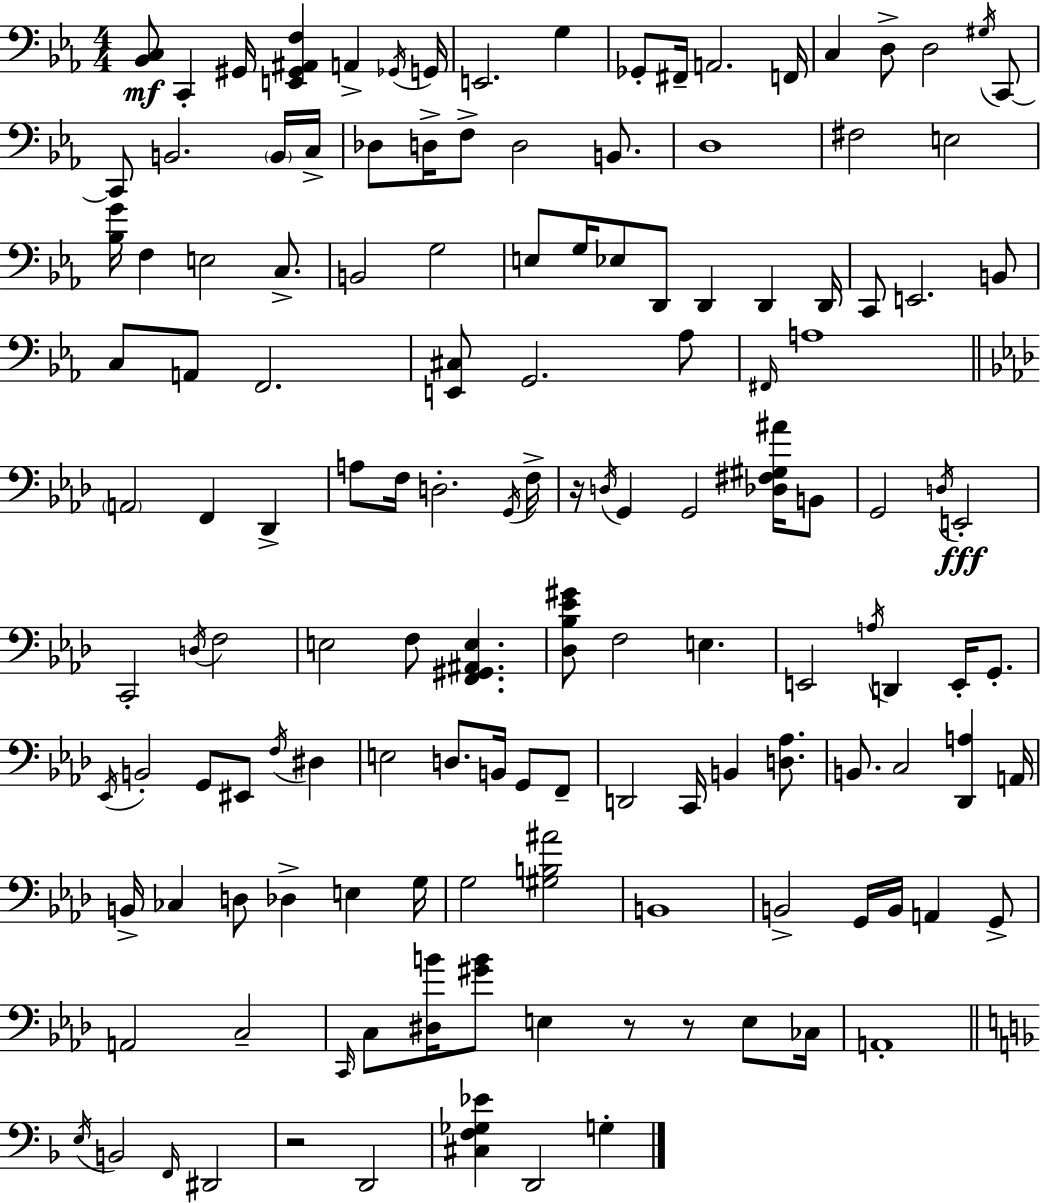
{
  \clef bass
  \numericTimeSignature
  \time 4/4
  \key ees \major
  <bes, c>8\mf c,4-. gis,16 <e, gis, ais, f>4 a,4-> \acciaccatura { ges,16 } g,16 | e,2. g4 | ges,8-. fis,16-- a,2. f,16 | c4 d8-> d2 \acciaccatura { gis16 } c,8~ | \break c,8 b,2. \parenthesize b,16 c16-> | des8 d16-> f8-> d2 b,8. | d1 | fis2 e2 | \break <bes g'>16 f4 e2 c8.-> | b,2 g2 | e8 g16 ees8 d,8 d,4 d,4 d,16 | c,8 e,2. b,8 | \break c8 a,8 f,2. | <e, cis>8 g,2. aes8 | \grace { fis,16 } a1 | \bar "||" \break \key aes \major \parenthesize a,2 f,4 des,4-> | a8 f16 d2.-. \acciaccatura { g,16 } f16-> | r16 \acciaccatura { d16 } g,4 g,2 <des fis gis ais'>16 b,8 | g,2 \acciaccatura { d16 }\fff e,2-. | \break c,2-. \acciaccatura { d16 } f2 | e2 f8 <f, gis, ais, e>4. | <des bes ees' gis'>8 f2 e4. | e,2 \acciaccatura { a16 } d,4 e,16-. g,8.-. | \break \acciaccatura { ees,16 } b,2-. g,8 eis,8 \acciaccatura { f16 } dis4 | e2 d8. b,16 g,8 f,8-- | d,2 c,16 b,4 <d aes>8. | b,8. c2 <des, a>4 a,16 | \break b,16-> ces4 d8 des4-> e4 g16 | g2 <gis b ais'>2 | b,1 | b,2-> g,16 b,16 a,4 g,8-> | \break a,2 c2-- | \grace { c,16 } c8 <dis b'>16 <gis' b'>8 e4 r8 r8 e8 ces16 | a,1-. | \bar "||" \break \key f \major \acciaccatura { e16 } b,2 \grace { f,16 } dis,2 | r2 d,2 | <cis f ges ees'>4 d,2 g4-. | \bar "|."
}